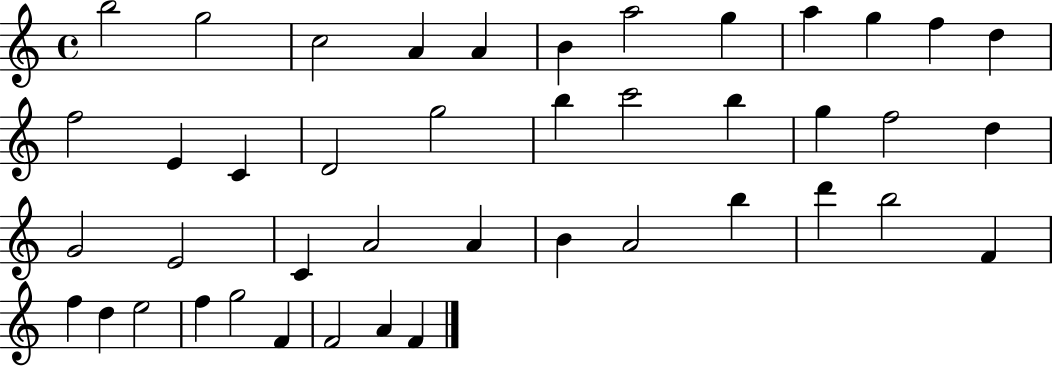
{
  \clef treble
  \time 4/4
  \defaultTimeSignature
  \key c \major
  b''2 g''2 | c''2 a'4 a'4 | b'4 a''2 g''4 | a''4 g''4 f''4 d''4 | \break f''2 e'4 c'4 | d'2 g''2 | b''4 c'''2 b''4 | g''4 f''2 d''4 | \break g'2 e'2 | c'4 a'2 a'4 | b'4 a'2 b''4 | d'''4 b''2 f'4 | \break f''4 d''4 e''2 | f''4 g''2 f'4 | f'2 a'4 f'4 | \bar "|."
}